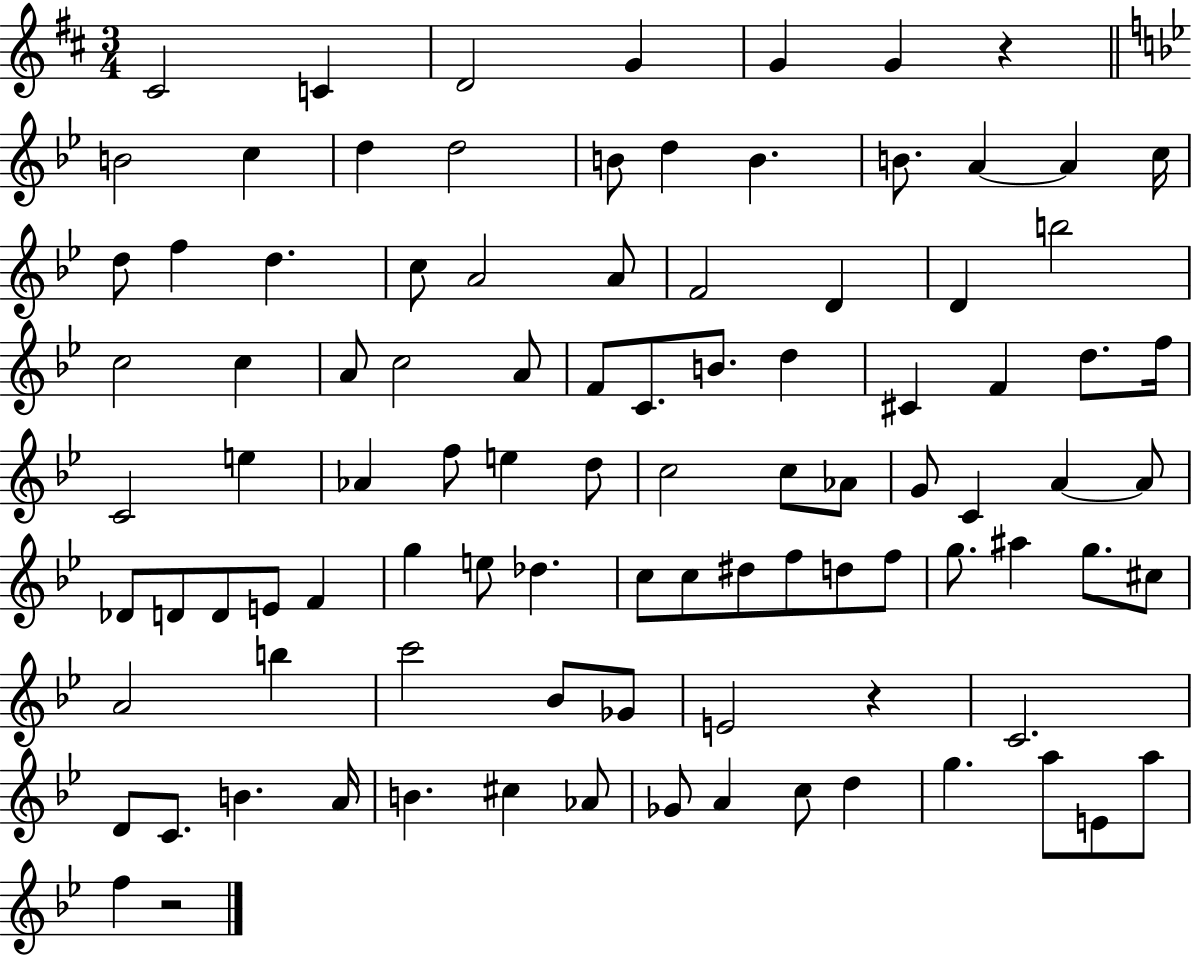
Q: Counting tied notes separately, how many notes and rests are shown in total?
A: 97